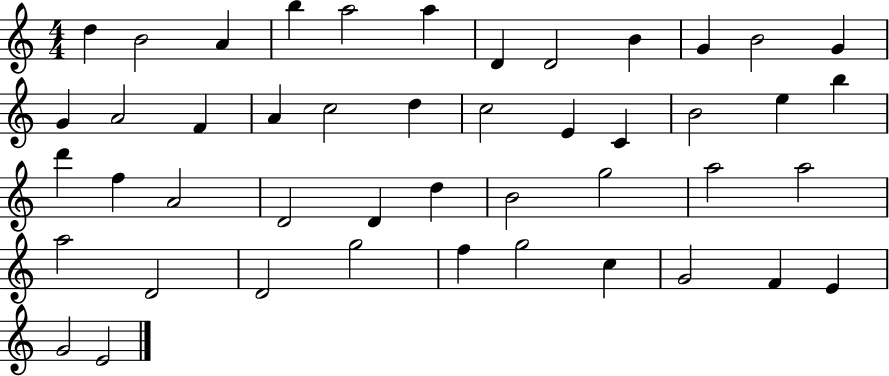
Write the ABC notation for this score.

X:1
T:
M:4/4
L:1/8
K:C
d2 B4 A2 | b2 a4 a2 | D2 D4 B2 | G2 B4 G2 |
G2 A4 F2 | A2 c4 d2 | c4 E2 C2 | B4 e2 b2 |
d'2 f2 A4 | D4 D2 d2 | B4 g4 | a4 a4 |
a4 D4 | D4 g4 | f2 g4 c2 | G4 F2 E2 |
G4 E4 |]